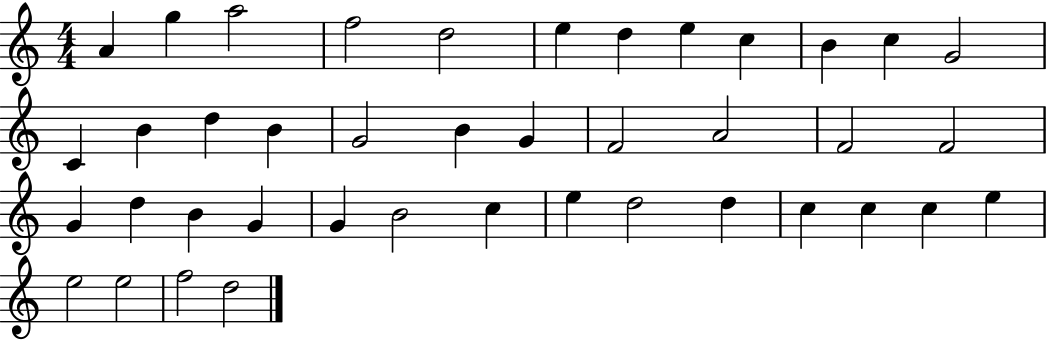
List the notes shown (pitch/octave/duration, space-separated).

A4/q G5/q A5/h F5/h D5/h E5/q D5/q E5/q C5/q B4/q C5/q G4/h C4/q B4/q D5/q B4/q G4/h B4/q G4/q F4/h A4/h F4/h F4/h G4/q D5/q B4/q G4/q G4/q B4/h C5/q E5/q D5/h D5/q C5/q C5/q C5/q E5/q E5/h E5/h F5/h D5/h